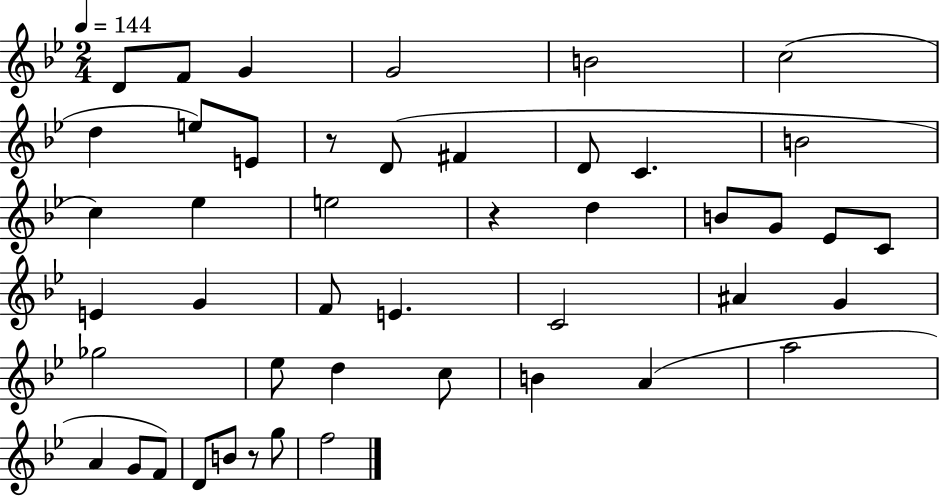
{
  \clef treble
  \numericTimeSignature
  \time 2/4
  \key bes \major
  \tempo 4 = 144
  d'8 f'8 g'4 | g'2 | b'2 | c''2( | \break d''4 e''8) e'8 | r8 d'8( fis'4 | d'8 c'4. | b'2 | \break c''4) ees''4 | e''2 | r4 d''4 | b'8 g'8 ees'8 c'8 | \break e'4 g'4 | f'8 e'4. | c'2 | ais'4 g'4 | \break ges''2 | ees''8 d''4 c''8 | b'4 a'4( | a''2 | \break a'4 g'8 f'8) | d'8 b'8 r8 g''8 | f''2 | \bar "|."
}